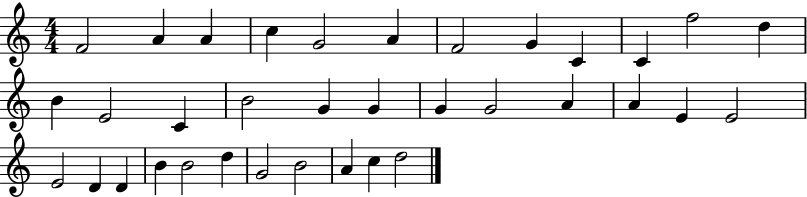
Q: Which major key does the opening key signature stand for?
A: C major